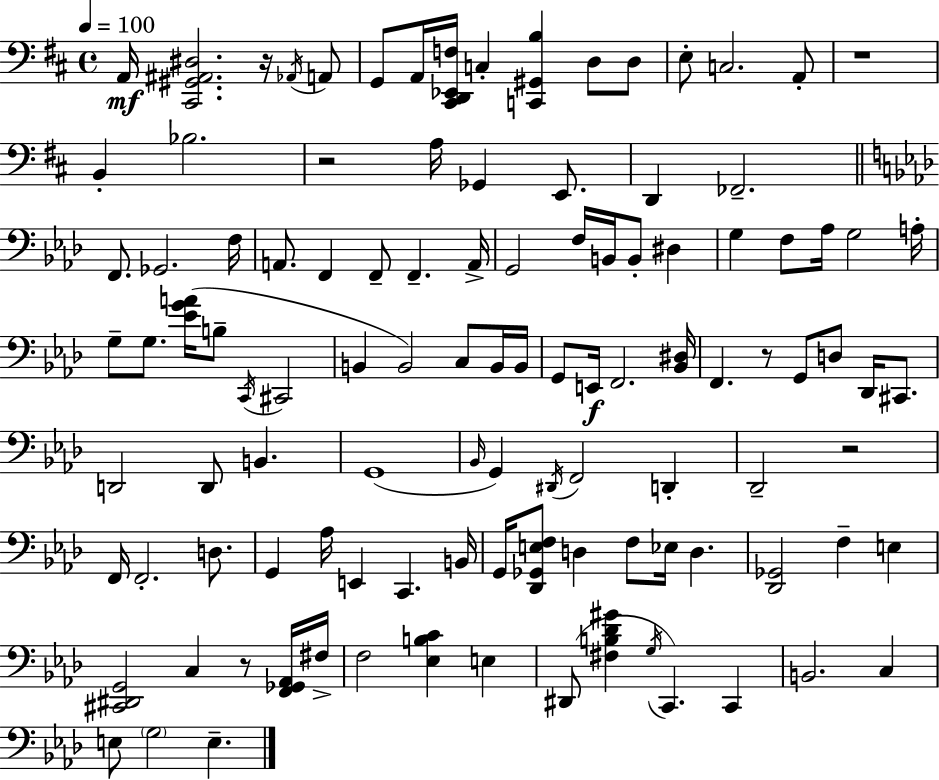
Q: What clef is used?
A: bass